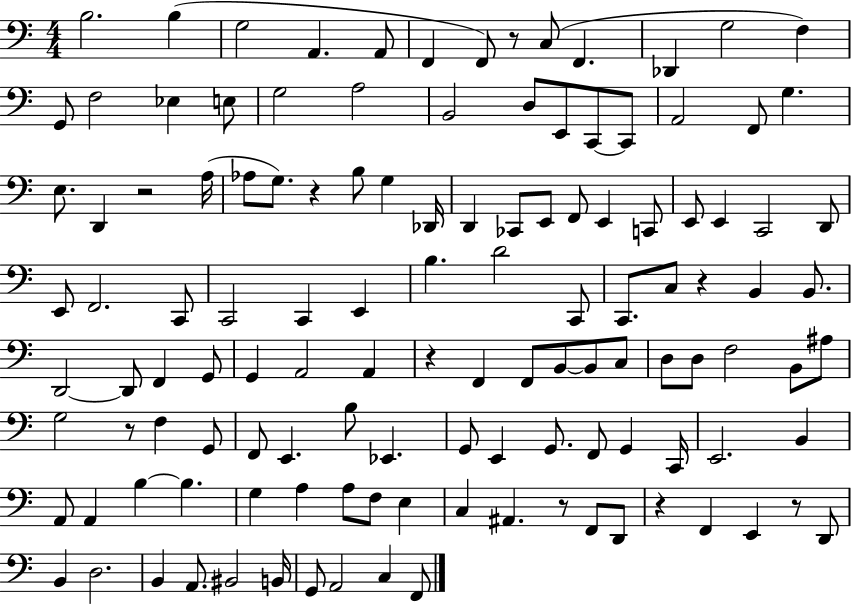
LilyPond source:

{
  \clef bass
  \numericTimeSignature
  \time 4/4
  \key c \major
  b2. b4( | g2 a,4. a,8 | f,4 f,8) r8 c8( f,4. | des,4 g2 f4) | \break g,8 f2 ees4 e8 | g2 a2 | b,2 d8 e,8 c,8~ c,8 | a,2 f,8 g4. | \break e8. d,4 r2 a16( | aes8 g8.) r4 b8 g4 des,16 | d,4 ces,8 e,8 f,8 e,4 c,8 | e,8 e,4 c,2 d,8 | \break e,8 f,2. c,8 | c,2 c,4 e,4 | b4. d'2 c,8 | c,8. c8 r4 b,4 b,8. | \break d,2~ d,8 f,4 g,8 | g,4 a,2 a,4 | r4 f,4 f,8 b,8~ b,8 c8 | d8 d8 f2 b,8 ais8 | \break g2 r8 f4 g,8 | f,8 e,4. b8 ees,4. | g,8 e,4 g,8. f,8 g,4 c,16 | e,2. b,4 | \break a,8 a,4 b4~ b4. | g4 a4 a8 f8 e4 | c4 ais,4. r8 f,8 d,8 | r4 f,4 e,4 r8 d,8 | \break b,4 d2. | b,4 a,8. bis,2 b,16 | g,8 a,2 c4 f,8 | \bar "|."
}